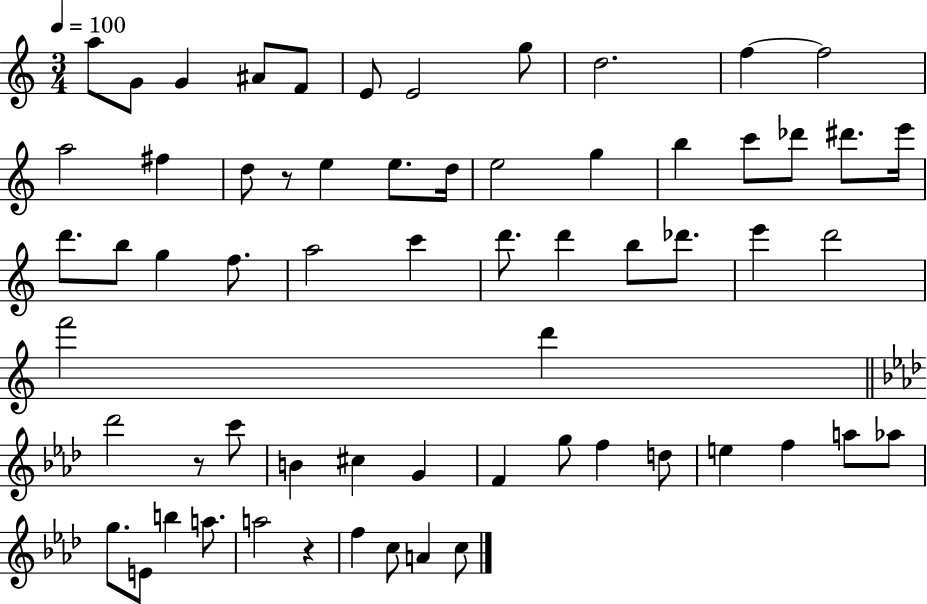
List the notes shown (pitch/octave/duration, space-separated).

A5/e G4/e G4/q A#4/e F4/e E4/e E4/h G5/e D5/h. F5/q F5/h A5/h F#5/q D5/e R/e E5/q E5/e. D5/s E5/h G5/q B5/q C6/e Db6/e D#6/e. E6/s D6/e. B5/e G5/q F5/e. A5/h C6/q D6/e. D6/q B5/e Db6/e. E6/q D6/h F6/h D6/q Db6/h R/e C6/e B4/q C#5/q G4/q F4/q G5/e F5/q D5/e E5/q F5/q A5/e Ab5/e G5/e. E4/e B5/q A5/e. A5/h R/q F5/q C5/e A4/q C5/e